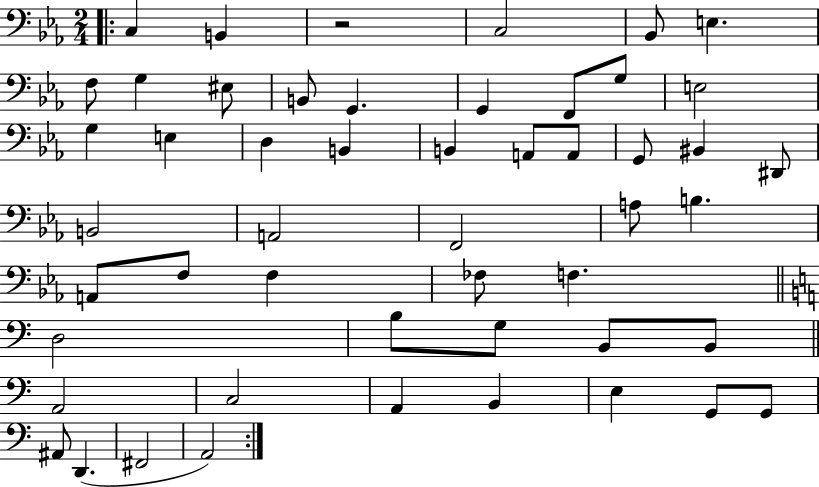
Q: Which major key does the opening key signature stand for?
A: Eb major